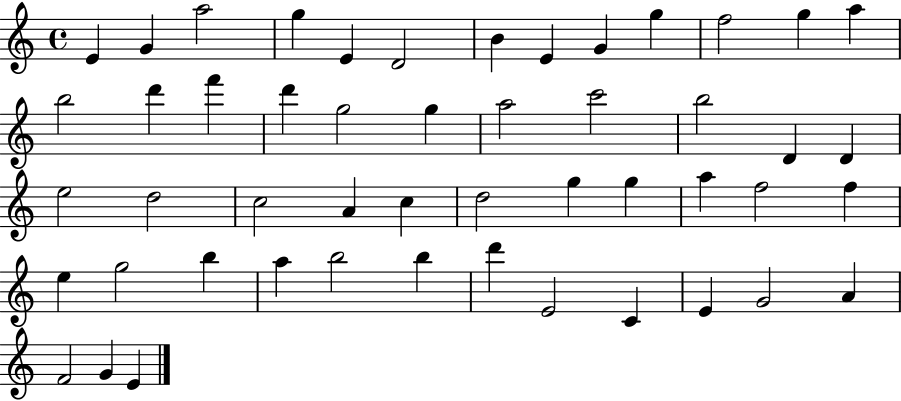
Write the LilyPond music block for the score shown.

{
  \clef treble
  \time 4/4
  \defaultTimeSignature
  \key c \major
  e'4 g'4 a''2 | g''4 e'4 d'2 | b'4 e'4 g'4 g''4 | f''2 g''4 a''4 | \break b''2 d'''4 f'''4 | d'''4 g''2 g''4 | a''2 c'''2 | b''2 d'4 d'4 | \break e''2 d''2 | c''2 a'4 c''4 | d''2 g''4 g''4 | a''4 f''2 f''4 | \break e''4 g''2 b''4 | a''4 b''2 b''4 | d'''4 e'2 c'4 | e'4 g'2 a'4 | \break f'2 g'4 e'4 | \bar "|."
}